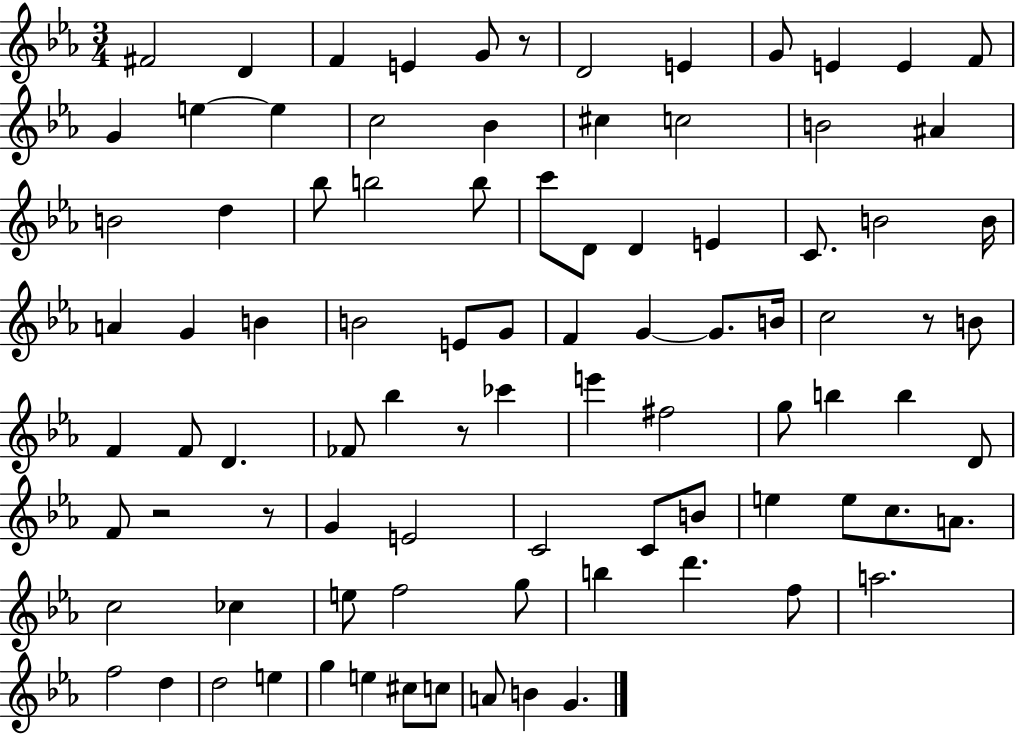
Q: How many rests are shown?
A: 5